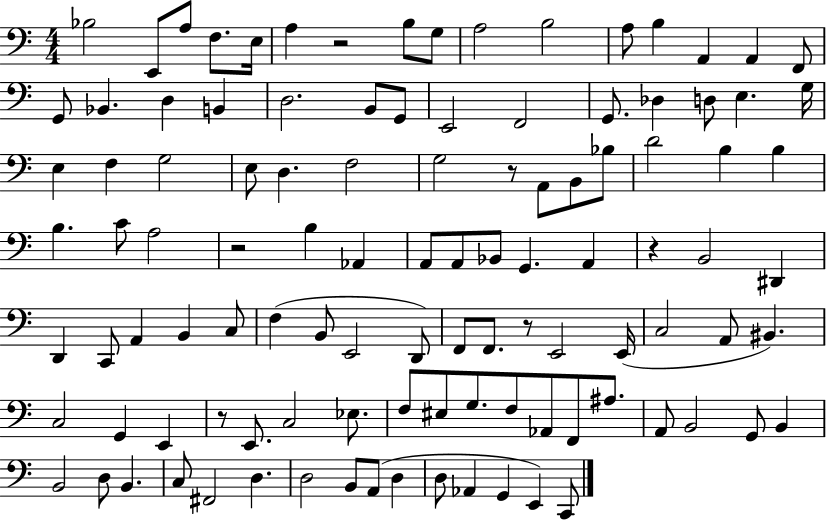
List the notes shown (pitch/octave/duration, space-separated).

Bb3/h E2/e A3/e F3/e. E3/s A3/q R/h B3/e G3/e A3/h B3/h A3/e B3/q A2/q A2/q F2/e G2/e Bb2/q. D3/q B2/q D3/h. B2/e G2/e E2/h F2/h G2/e. Db3/q D3/e E3/q. G3/s E3/q F3/q G3/h E3/e D3/q. F3/h G3/h R/e A2/e B2/e Bb3/e D4/h B3/q B3/q B3/q. C4/e A3/h R/h B3/q Ab2/q A2/e A2/e Bb2/e G2/q. A2/q R/q B2/h D#2/q D2/q C2/e A2/q B2/q C3/e F3/q B2/e E2/h D2/e F2/e F2/e. R/e E2/h E2/s C3/h A2/e B#2/q. C3/h G2/q E2/q R/e E2/e. C3/h Eb3/e. F3/e E#3/e G3/e. F3/e Ab2/e F2/e A#3/e. A2/e B2/h G2/e B2/q B2/h D3/e B2/q. C3/e F#2/h D3/q. D3/h B2/e A2/e D3/q D3/e Ab2/q G2/q E2/q C2/e